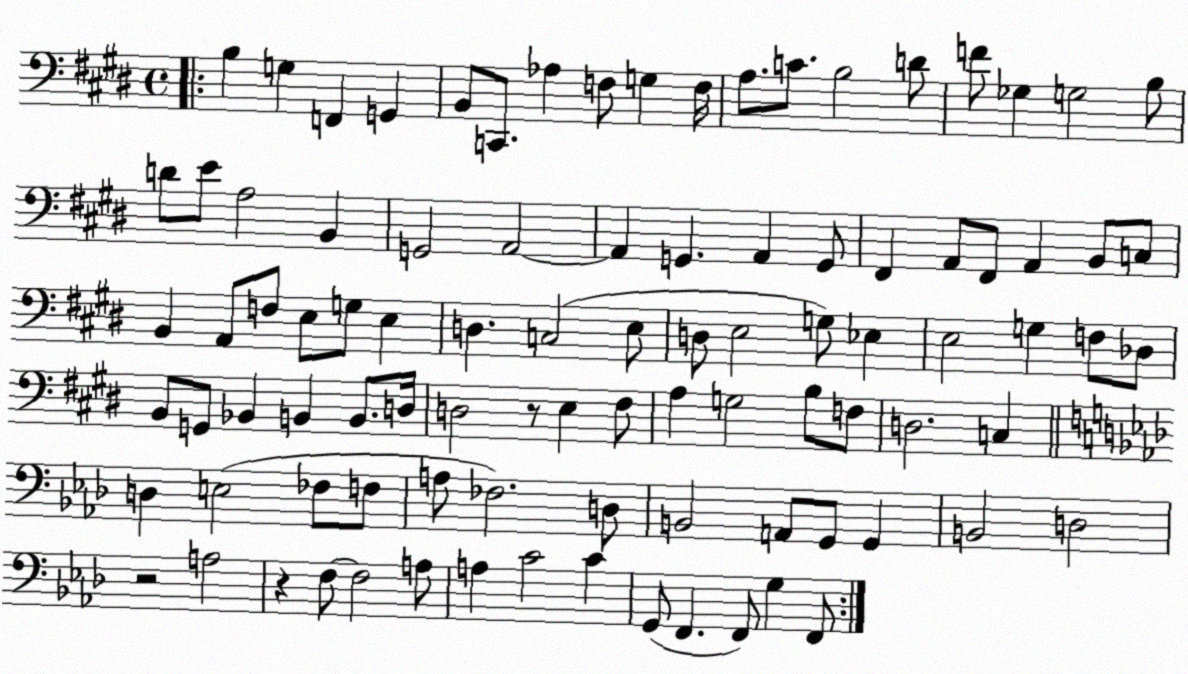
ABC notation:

X:1
T:
M:C
L:1/8
K:E clef=bass
|: B,2 =G,2 =F,,2 =G,,2 | B,, =C,,3/2 _A,2 =F, =G,2 =F,/2 | A,3/2 =C3/2 B,4 =D | =F _G,2 =G,4 B, |
=D E A,4 B,,2 | =G,,4 A,,4- | A,,2 =G,,3 A,,2 =G,, | F,,2 A,, F,, A,,2 B,, =C, |
B,,2 A,, =F, E, =G, E,2 | =D,3 (=C,4 E, | =D, E,4 =G,) _E,2 | E,4 =G,2 =F, _D, |
B,, =G,, _B,,2 =B,,2 =B,,3/2 =D,/2 | =D,4 z E,2 F, | A,2 =G,4 B, =F, | =D,6 =C,2 ||
K:Fm clef=bass
=D,2 (=E,4 _F, =F, | =A, _F,6) =D, | =B,,4 =A,, G,, G,,2 | =B,,4 =D,4 |
z4 =A,4 | z2 F,- F,4 =A, | =A,2 C4 C2 | (G,, F,,3 F,,) G,2 F,, :|